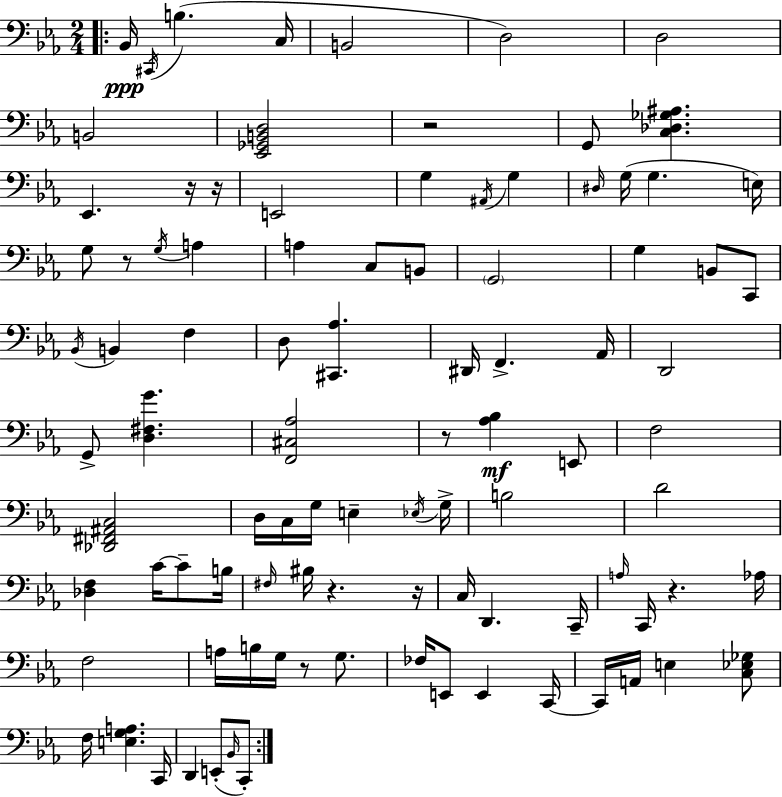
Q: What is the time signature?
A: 2/4